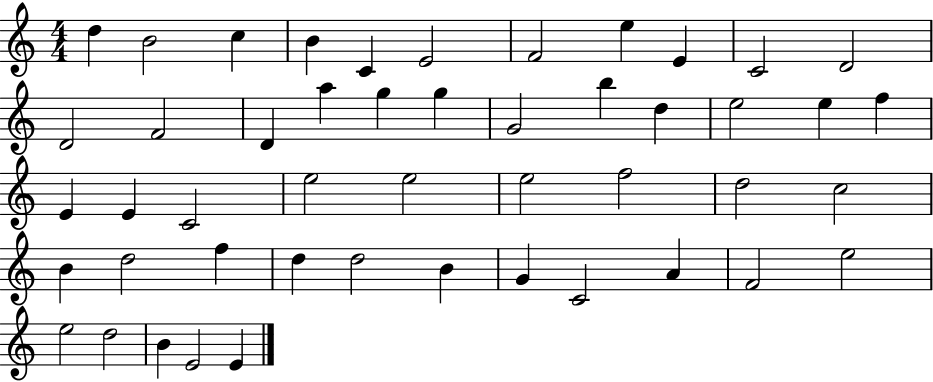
{
  \clef treble
  \numericTimeSignature
  \time 4/4
  \key c \major
  d''4 b'2 c''4 | b'4 c'4 e'2 | f'2 e''4 e'4 | c'2 d'2 | \break d'2 f'2 | d'4 a''4 g''4 g''4 | g'2 b''4 d''4 | e''2 e''4 f''4 | \break e'4 e'4 c'2 | e''2 e''2 | e''2 f''2 | d''2 c''2 | \break b'4 d''2 f''4 | d''4 d''2 b'4 | g'4 c'2 a'4 | f'2 e''2 | \break e''2 d''2 | b'4 e'2 e'4 | \bar "|."
}